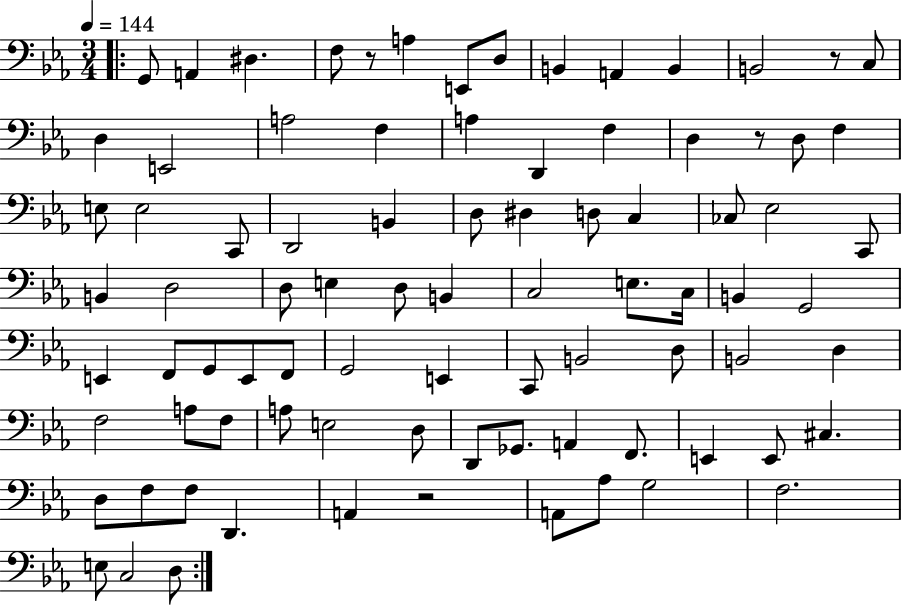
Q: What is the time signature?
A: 3/4